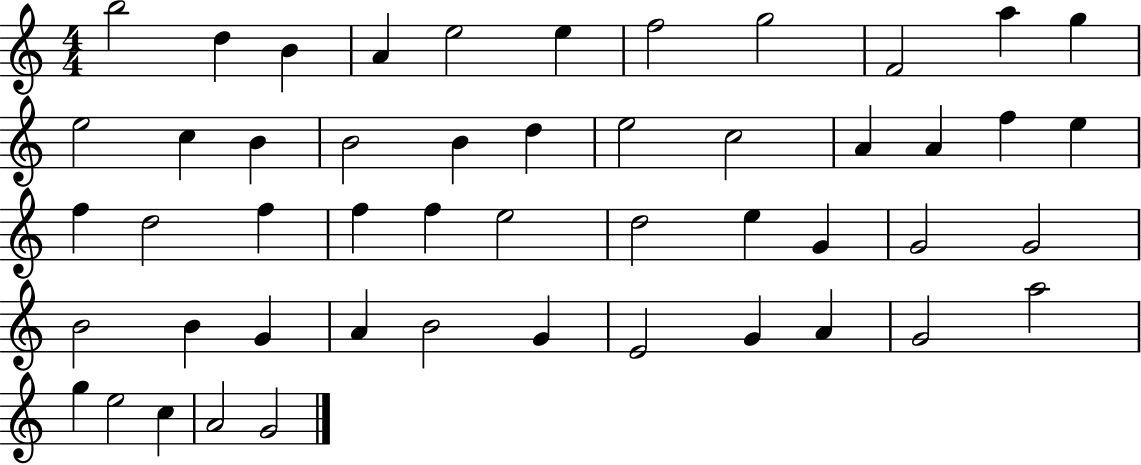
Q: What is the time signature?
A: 4/4